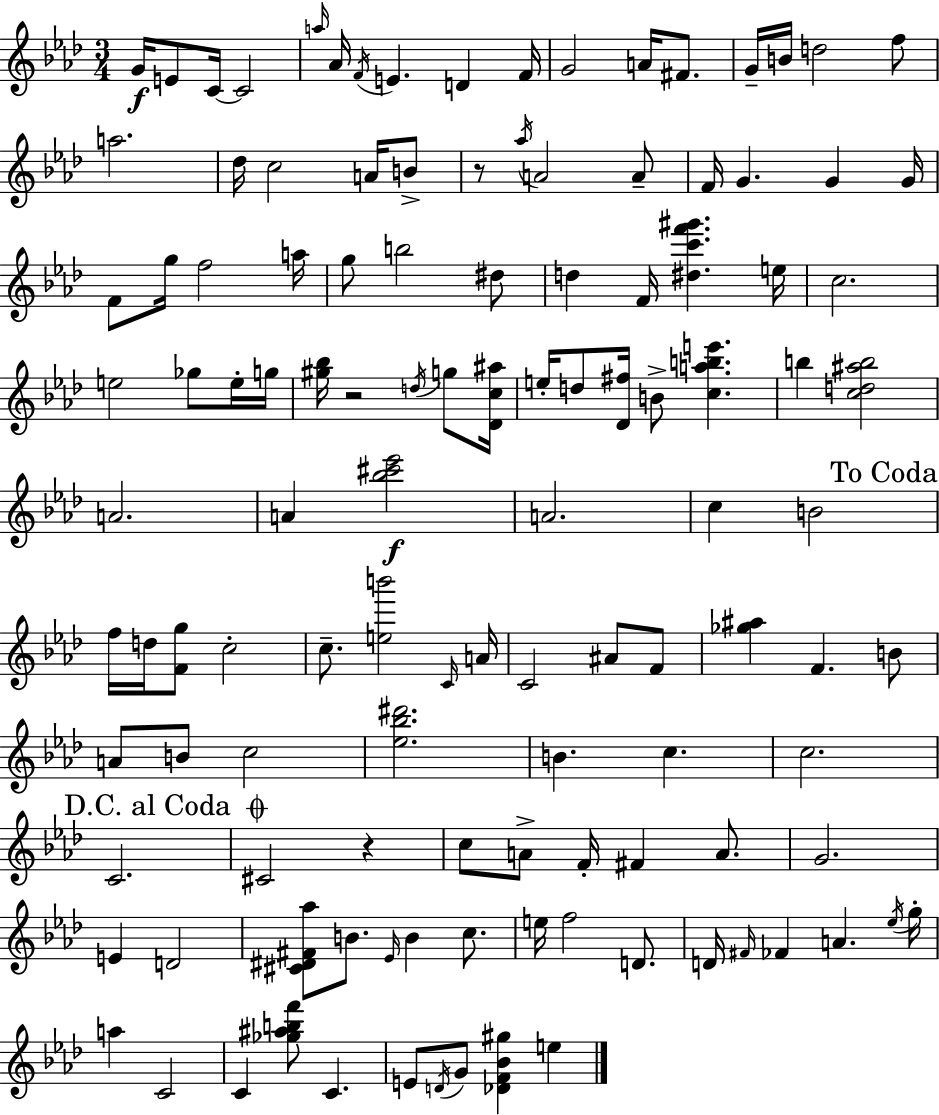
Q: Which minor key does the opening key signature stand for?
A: F minor